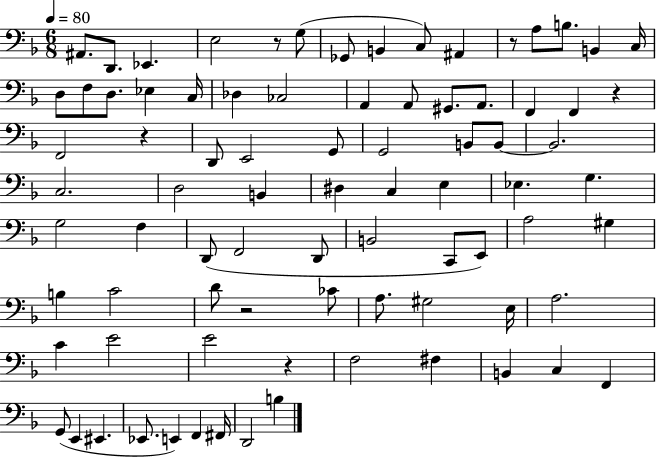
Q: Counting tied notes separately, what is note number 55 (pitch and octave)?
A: D4